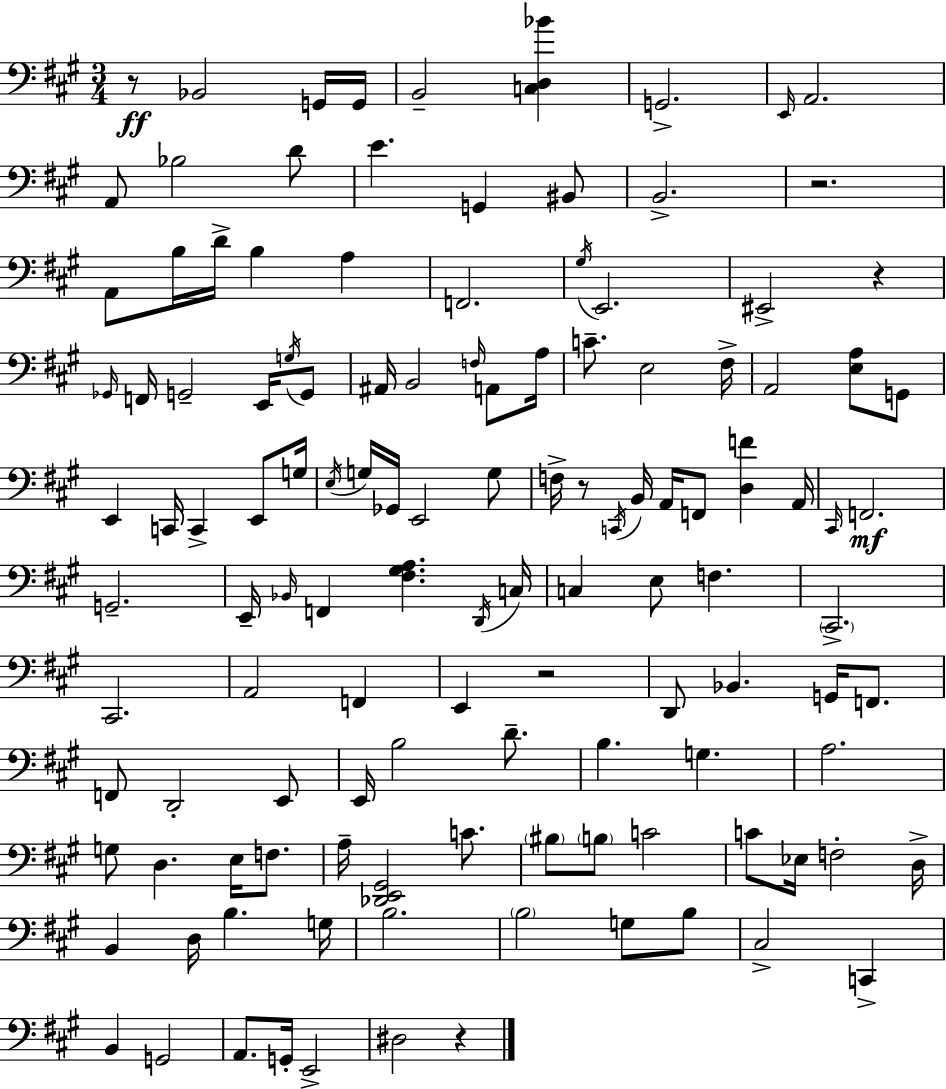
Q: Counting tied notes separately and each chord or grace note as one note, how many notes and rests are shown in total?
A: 124